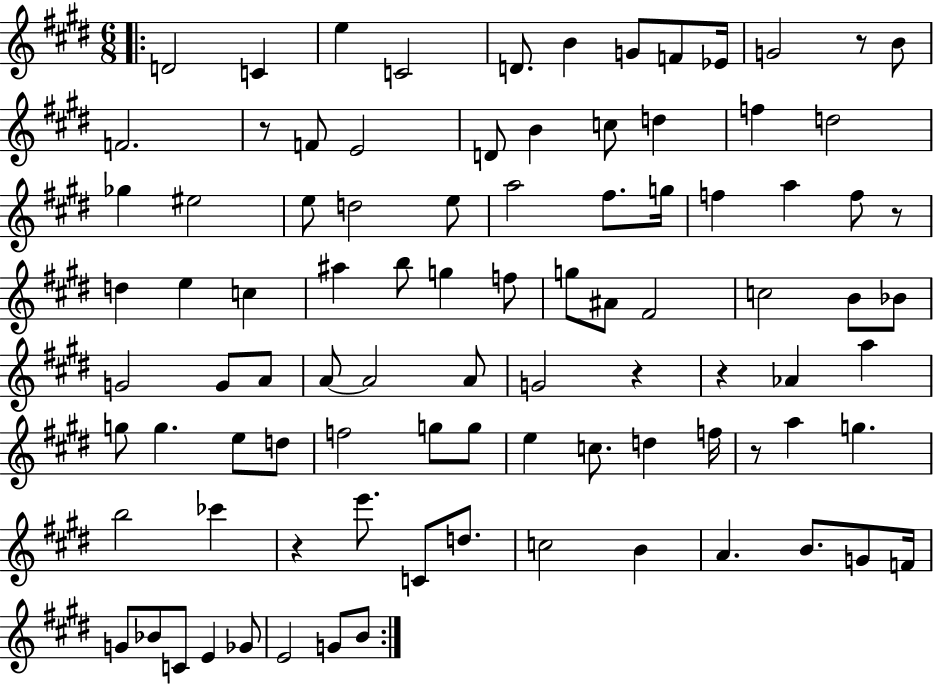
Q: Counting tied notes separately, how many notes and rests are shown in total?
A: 92